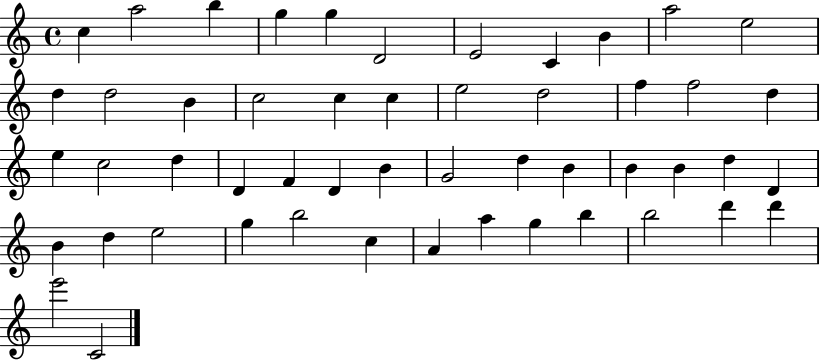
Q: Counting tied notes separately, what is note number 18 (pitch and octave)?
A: E5